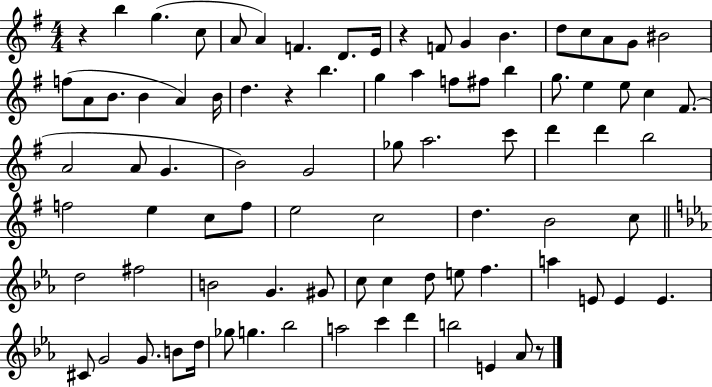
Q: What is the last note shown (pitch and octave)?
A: Ab4